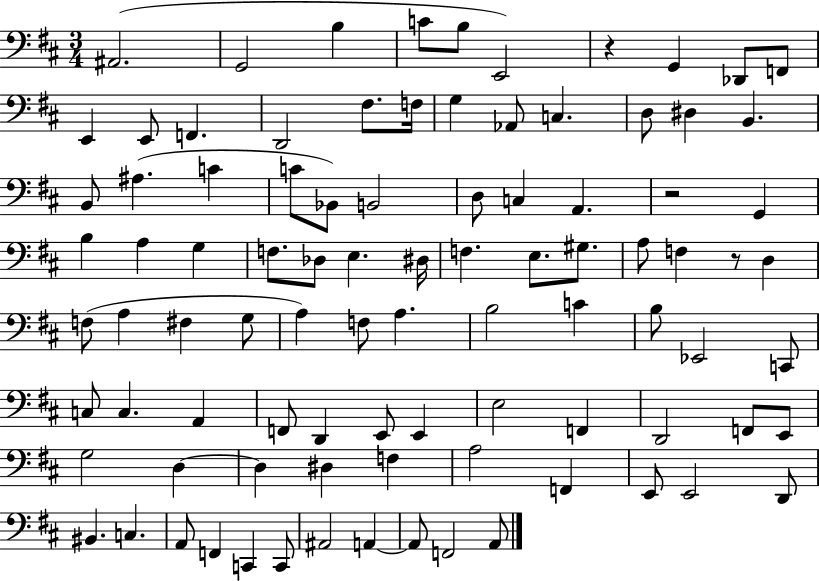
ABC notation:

X:1
T:
M:3/4
L:1/8
K:D clef=bass
(^A,,6 | G,,4 B,2 | =C B, E,,4) | z2 G,,2 _D,, =F,, |
E,,2 E,, =F,,3 | D,,4 F,3/2 =F,/2 | G,2 _A,, =C,3 | D, ^D,2 B,,3 |
B,, (^A,3 =C2 | =C _B,,) =B,,4 | D, =C,2 A,,3 | z4 G,,2 |
B,2 A,2 G,2 | =F,3/2 _D, E,3 ^D,/2 | =F,3 E,3/2 ^G,3/2 | A, =F,2 z D,2 |
(=F, A,2 ^F,2 G, | A,2) =F, A,3 | B,4 =C2 | B, _E,,4 =C,, |
=C, =C,3 A,,2 | =F,, D,,2 E,, E,,2 | E,4 =F,,2 | D,,4 =F,, E,, |
G,4 D,2- | D,2 ^D,2 =F,2 | A,4 =F,,2 | E,, E,,4 D,, |
^B,,3 =C,3 | A,, =F,,2 =C,,2 =C,, | ^A,,4 =A,,2- | A,, =F,,4 A,, |]